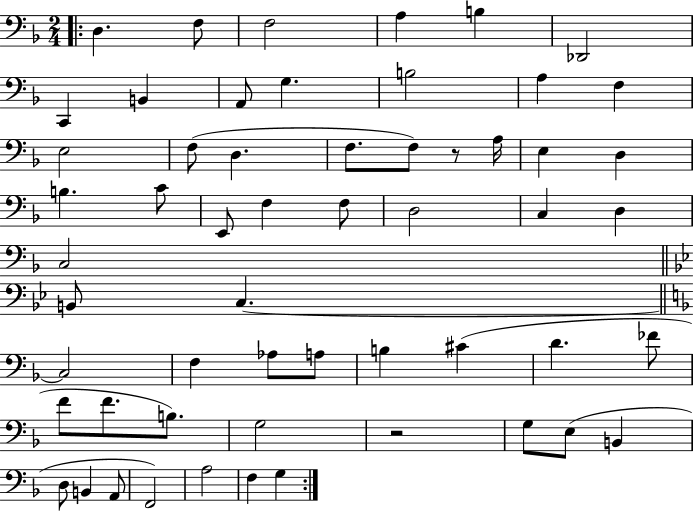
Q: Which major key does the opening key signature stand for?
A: F major